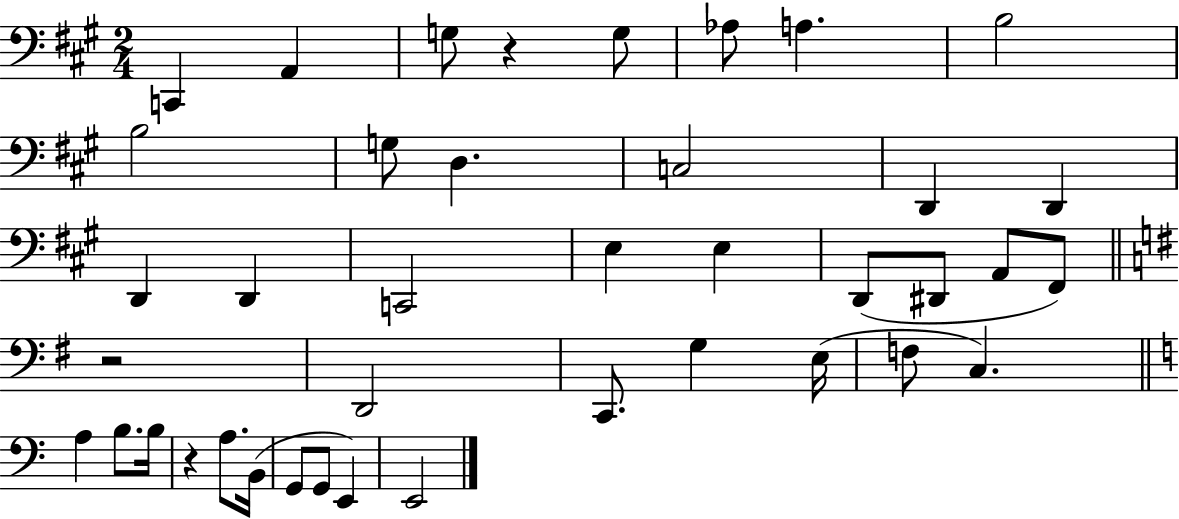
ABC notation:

X:1
T:
M:2/4
L:1/8
K:A clef=bass
=C,,2 A,,2 | =G, z2 =G, | _A, =A,3 | B,4 |
B,4 | =G, D,3 | =C,4 | D,,2 D,,2 |
D,,2 D,,2 | =C,,4 | E,2 E,2 | (D,, ^D,, A,, F,,) ||
K:G clef=bass
z4 | D,,4 | C,,3/2 G,2 (E,/2 | =F, C,3) ||
K:C clef=bass
A,2 B,3/2 B,/2 | z2 A,3/2 (B,,/2 | G,, G,, E,,2) | E,,4 |]